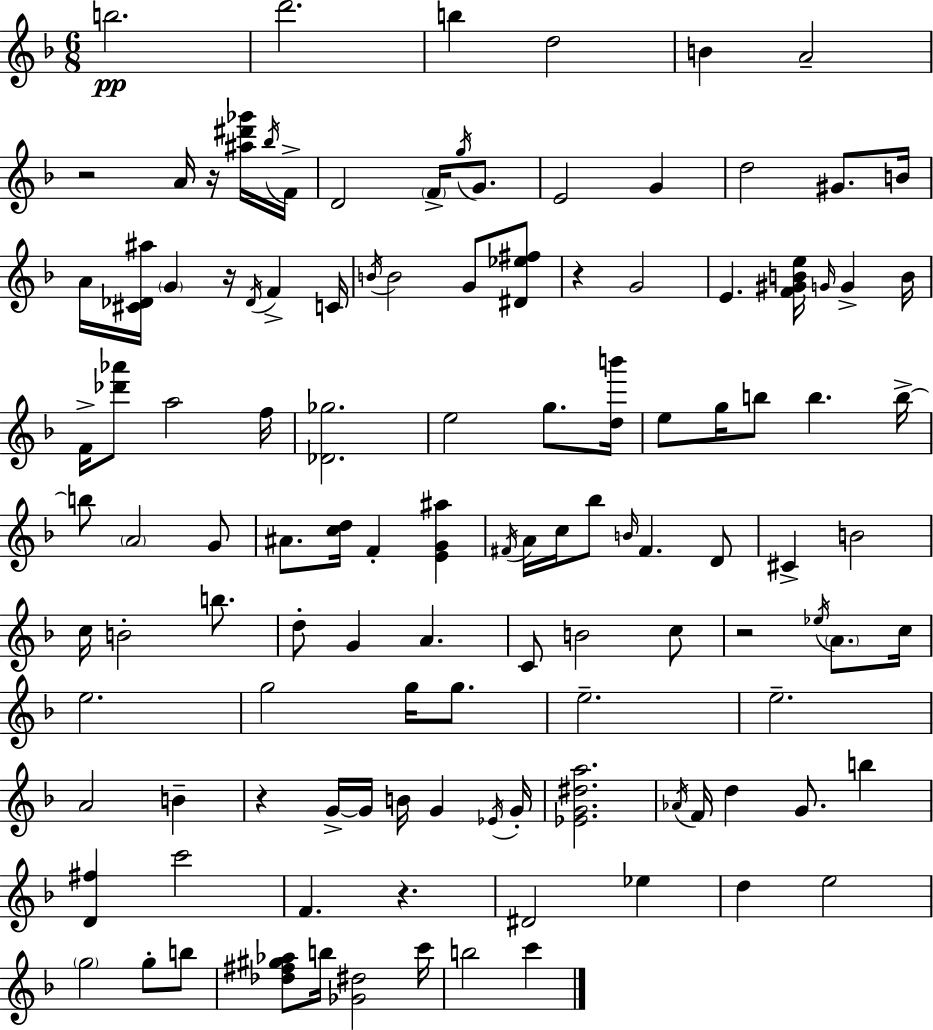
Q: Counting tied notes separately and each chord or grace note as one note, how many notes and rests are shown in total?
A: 119